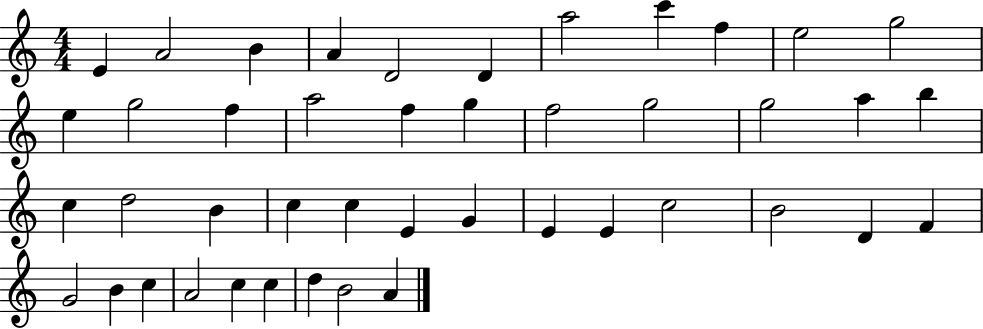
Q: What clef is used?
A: treble